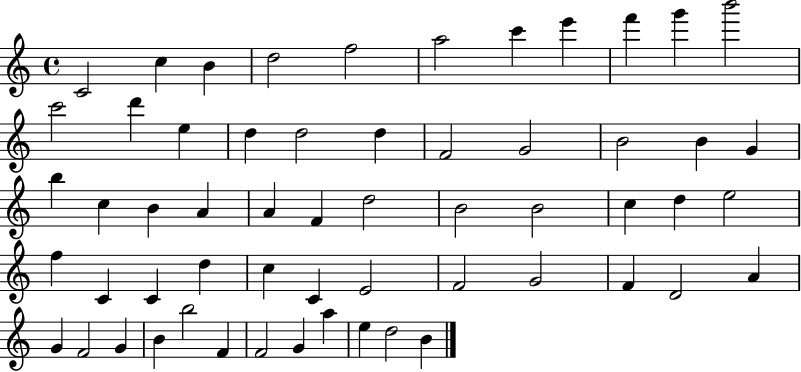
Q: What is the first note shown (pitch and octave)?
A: C4